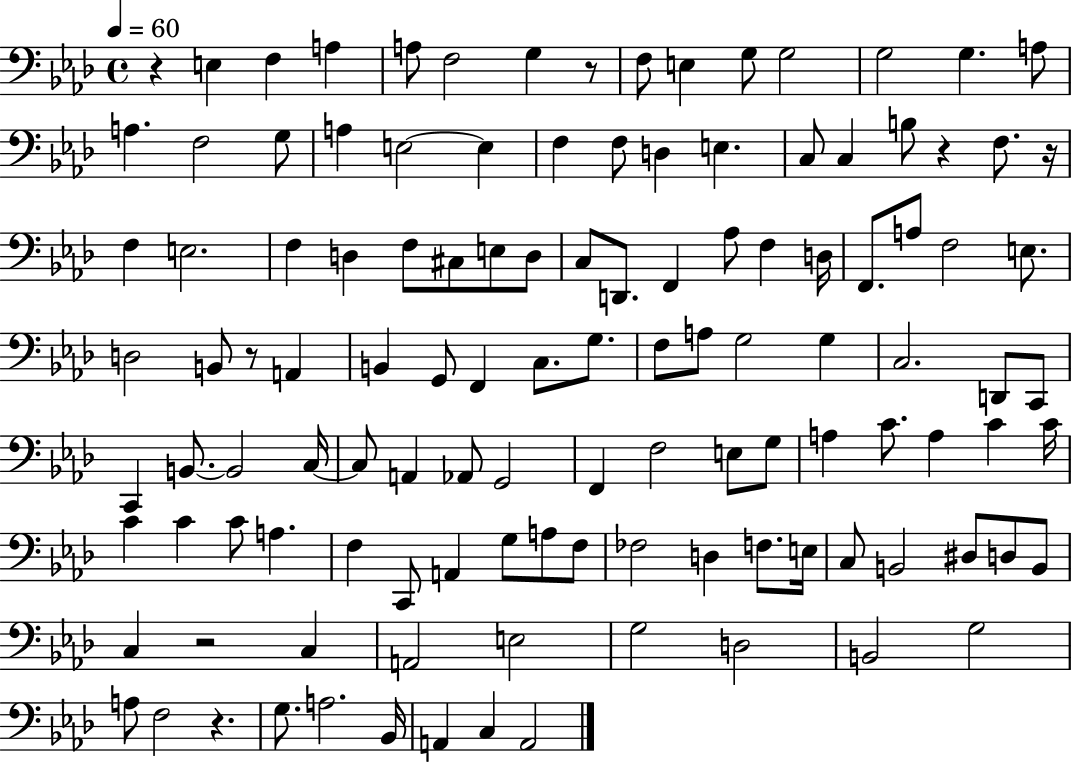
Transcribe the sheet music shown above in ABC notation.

X:1
T:
M:C
L:1/8
Q:1/4=60
K:Ab clef=bass
z2 =E,2 F,2 =A,2 | =A, F,4 G,2 z | F, =E,2 G, G,4 | G,4 G,3 =A, |
=A,3 F,4 G, | =A,2 =E,4- =E,2 | F,2 F, =D,2 =E,3 | C, C,2 =B, z2 F,3/2 z/2 |
F,2 =E,6 | F,2 =D,2 F, ^C, =E, =D, | C, =D,,3/2 F,,2 A, F,2 =D,/2 | F,,3/2 =A, F,4 =E,3/2 |
=D,4 =B,, z =A,,2 | =B,,2 G,, F,,2 C,3/2 G,3/2 | F, =A, G,4 G,2 | C,6 =D,, C,, |
C,,2 =B,,3/2- =B,,4 C,/2- | C, =A,,2 _A,, G,,4 | F,,2 F,4 =E, G, | =A,2 C3/2 =A,2 C2 C/2 |
C2 C2 C =A,3 | F,2 C,, =A,,2 G, =A, F, | _F,4 =D,2 =F,3/2 =E,/2 | C, =B,,4 ^D, =D, =B,, |
C,2 z4 C,2 | =A,,4 =E,4 | G,4 =D,4 | =B,,4 G,4 |
=A, F,4 z3 | G,3/2 =A,6 B,,/2 | =A,,2 C,2 =A,,4 |]